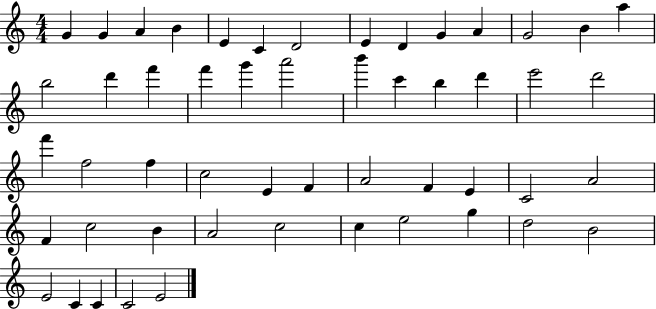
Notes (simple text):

G4/q G4/q A4/q B4/q E4/q C4/q D4/h E4/q D4/q G4/q A4/q G4/h B4/q A5/q B5/h D6/q F6/q F6/q G6/q A6/h B6/q C6/q B5/q D6/q E6/h D6/h F6/q F5/h F5/q C5/h E4/q F4/q A4/h F4/q E4/q C4/h A4/h F4/q C5/h B4/q A4/h C5/h C5/q E5/h G5/q D5/h B4/h E4/h C4/q C4/q C4/h E4/h